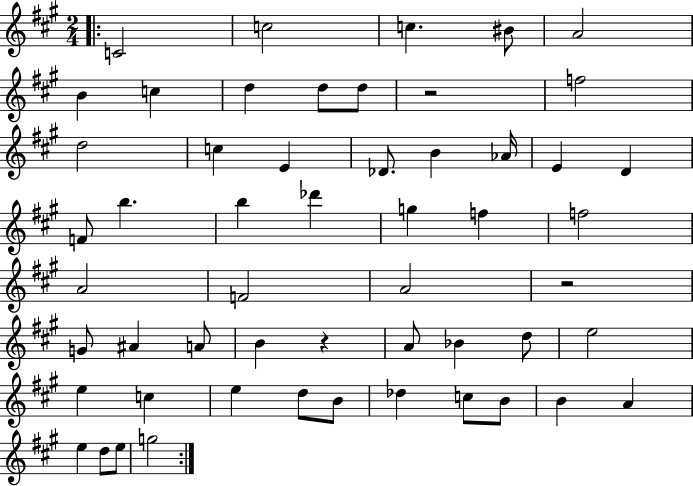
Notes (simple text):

C4/h C5/h C5/q. B#4/e A4/h B4/q C5/q D5/q D5/e D5/e R/h F5/h D5/h C5/q E4/q Db4/e. B4/q Ab4/s E4/q D4/q F4/e B5/q. B5/q Db6/q G5/q F5/q F5/h A4/h F4/h A4/h R/h G4/e A#4/q A4/e B4/q R/q A4/e Bb4/q D5/e E5/h E5/q C5/q E5/q D5/e B4/e Db5/q C5/e B4/e B4/q A4/q E5/q D5/e E5/e G5/h